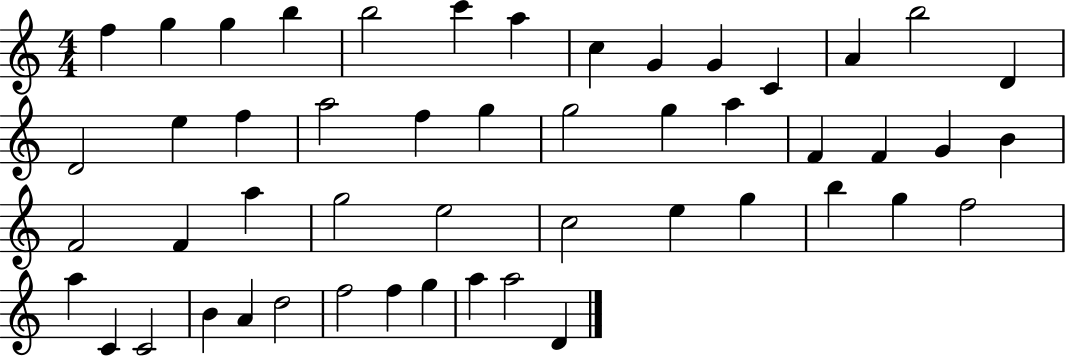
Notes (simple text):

F5/q G5/q G5/q B5/q B5/h C6/q A5/q C5/q G4/q G4/q C4/q A4/q B5/h D4/q D4/h E5/q F5/q A5/h F5/q G5/q G5/h G5/q A5/q F4/q F4/q G4/q B4/q F4/h F4/q A5/q G5/h E5/h C5/h E5/q G5/q B5/q G5/q F5/h A5/q C4/q C4/h B4/q A4/q D5/h F5/h F5/q G5/q A5/q A5/h D4/q